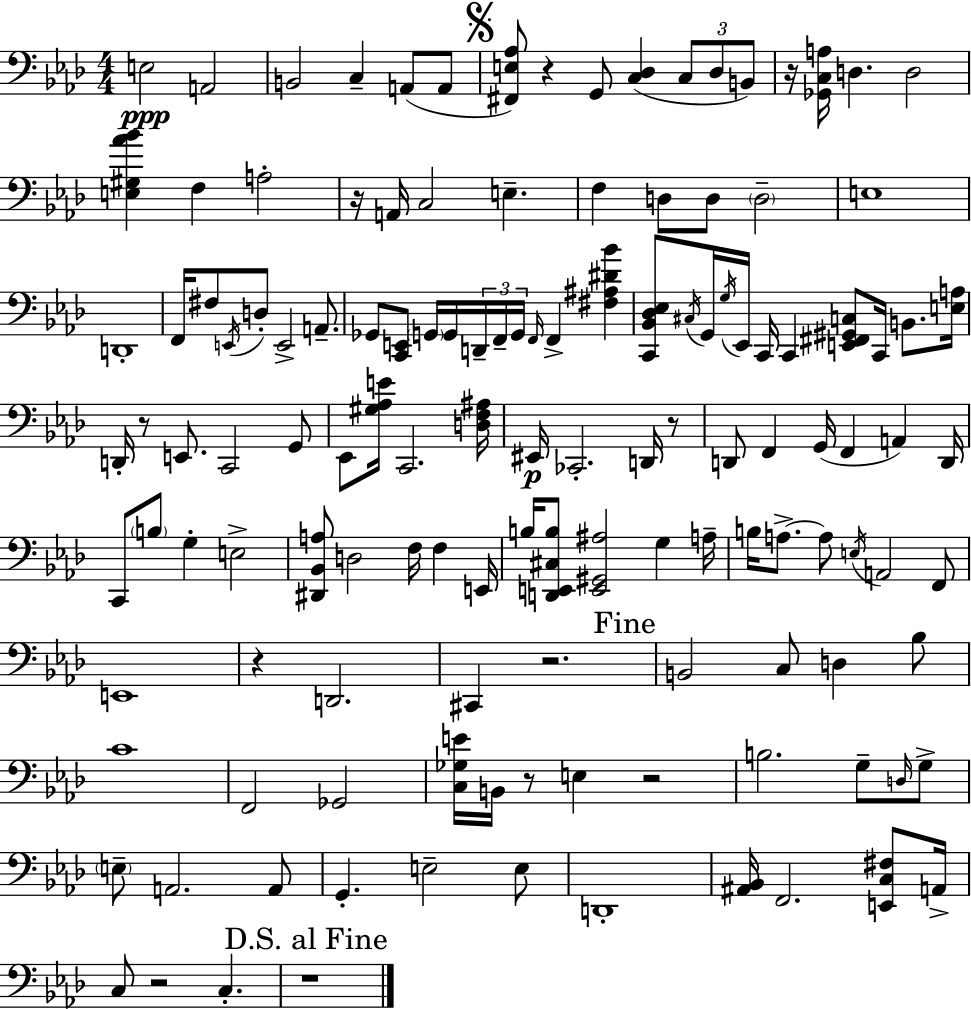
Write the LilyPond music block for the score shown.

{
  \clef bass
  \numericTimeSignature
  \time 4/4
  \key f \minor
  e2\ppp a,2 | b,2 c4-- a,8( a,8 | \mark \markup { \musicglyph "scripts.segno" } <fis, e aes>8) r4 g,8 <c des>4( \tuplet 3/2 { c8 des8 b,8) } | r16 <ges, c a>16 d4. d2 | \break <e gis aes' bes'>4 f4 a2-. | r16 a,16 c2 e4.-- | f4 d8 d8 \parenthesize d2-- | e1 | \break d,1-. | f,16 fis8 \acciaccatura { e,16 } d8-. e,2-> a,8.-- | ges,8 <c, e,>8 \parenthesize g,16 g,16 \tuplet 3/2 { d,16-- f,16-- g,16 } \grace { f,16 } f,4-> <fis ais dis' bes'>4 | <c, bes, des ees>8 \acciaccatura { cis16 } g,16 \acciaccatura { g16 } ees,16 c,16 c,4 <e, fis, gis, c>8 c,16 b,8. <e a>16 | \break d,16-. r8 e,8. c,2 g,8 | ees,8 <gis aes e'>16 c,2. <d f ais>16 | eis,16\p ces,2.-. d,16 r8 | d,8 f,4 g,16( f,4 a,4) d,16 | \break c,8 \parenthesize b8 g4-. e2-> | <dis, bes, a>8 d2 f16 f4 e,16 | b16 <d, e, cis b>8 <e, gis, ais>2 g4 a16-- | b16 a8.->~ a8 \acciaccatura { e16 } a,2 f,8 | \break e,1 | r4 d,2. | cis,4 r2. | \once \override Score.RehearsalMark.break-visibility = #begin-of-line-invisible \once \override Score.RehearsalMark.self-alignment-X = #RIGHT \mark "Fine" b,2 c8 d4 bes8 | \break c'1 | f,2 ges,2 | <c ges e'>16 b,16 r8 e4 r2 | b2. g8-- \grace { d16 } g8-> | \break \parenthesize e8-- a,2. a,8 | g,4.-. e2-- e8 | d,1-. | <ais, bes,>16 f,2. <e, c fis>8 a,16-> | \break c8 r2 c4.-. | r1 | \once \override Score.RehearsalMark.break-visibility = #begin-of-line-invisible \once \override Score.RehearsalMark.self-alignment-X = #RIGHT \mark "D.S. al Fine" \bar "|."
}